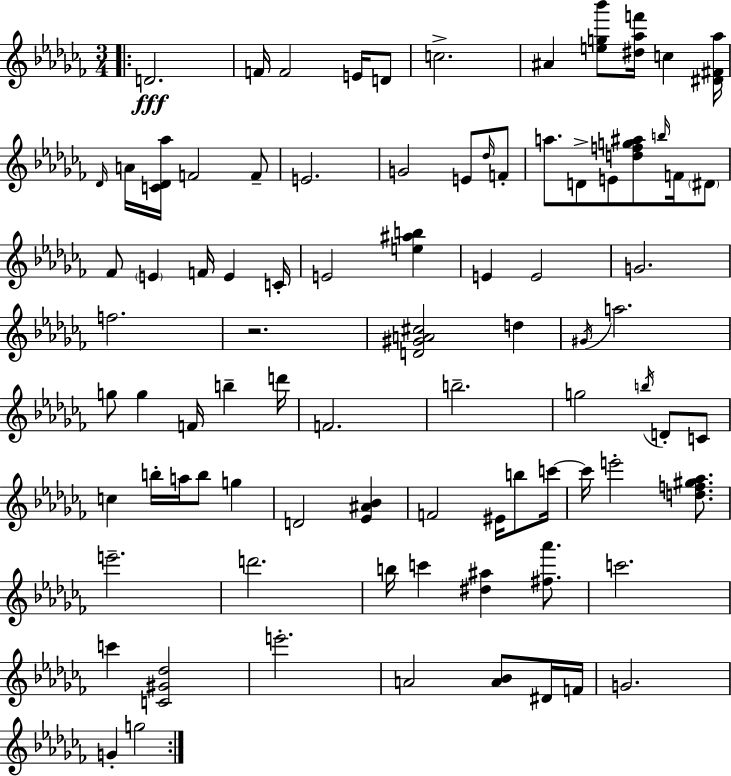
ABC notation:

X:1
T:
M:3/4
L:1/8
K:Abm
|: !fff!=D6 | =F/2 =F4 =E/2 =D | !accent!=c6 | ^A2 [=e=gb'] [^d_a=f']/2 =c2 [^D^F_a]/2 |
{D/2} =A/2 [=CD_a]/2 =F4 !tenuto!=F | =E6 | =G4 =E {d/2} .=F | =a3/2 !accent!=D =E [=d=f=g^a] {=b/2} =F/2 ^D |
F =E2 =F/2 =E2 .=C/2 | =E4 [=e^a=b]2 | =E2 =E4 | =G6 |
=f6 | z6 | [=D^G=A^c]4 =d2 | {/^G/2} =a6 |
=g =g2 =F/2 !tenuto!=b2 =d'/2 | =F6 | !tenuto!=b6 | =g4 {/=b/2} .=D =C |
=c2 .=b/2 =a/2 =b =g2 | =D4 [E^AB]2 | =F4 ^E/2 =b =c'/2- | =c'/2 .=e'4 [=d=f^ga]3/2 |
!tenuto!=e'6 | =d'6 | =b/2 =c'2 [^d^a]2 [^f_a']3/2 | =c'6 |
=c'2 [=C^Gd]4 | .=e'6 | =A4 [=AB] ^D/2 =F/2 | =G6 |
.=G2 =g4 :|